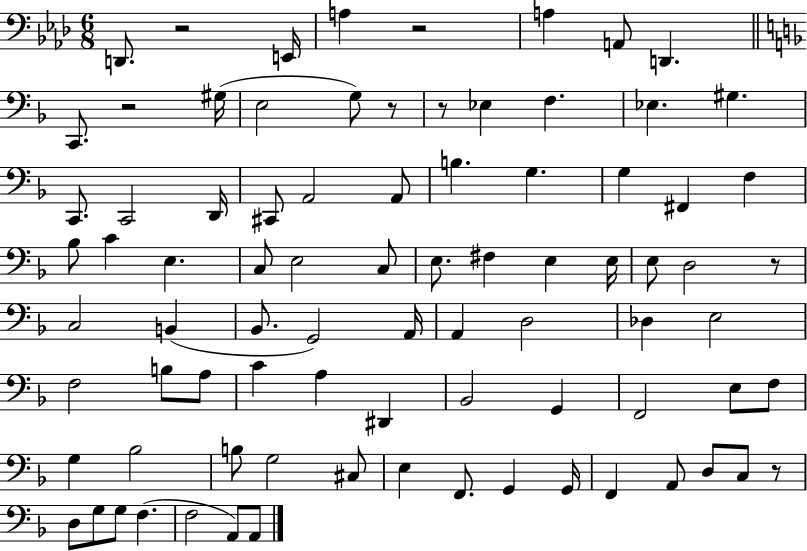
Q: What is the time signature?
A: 6/8